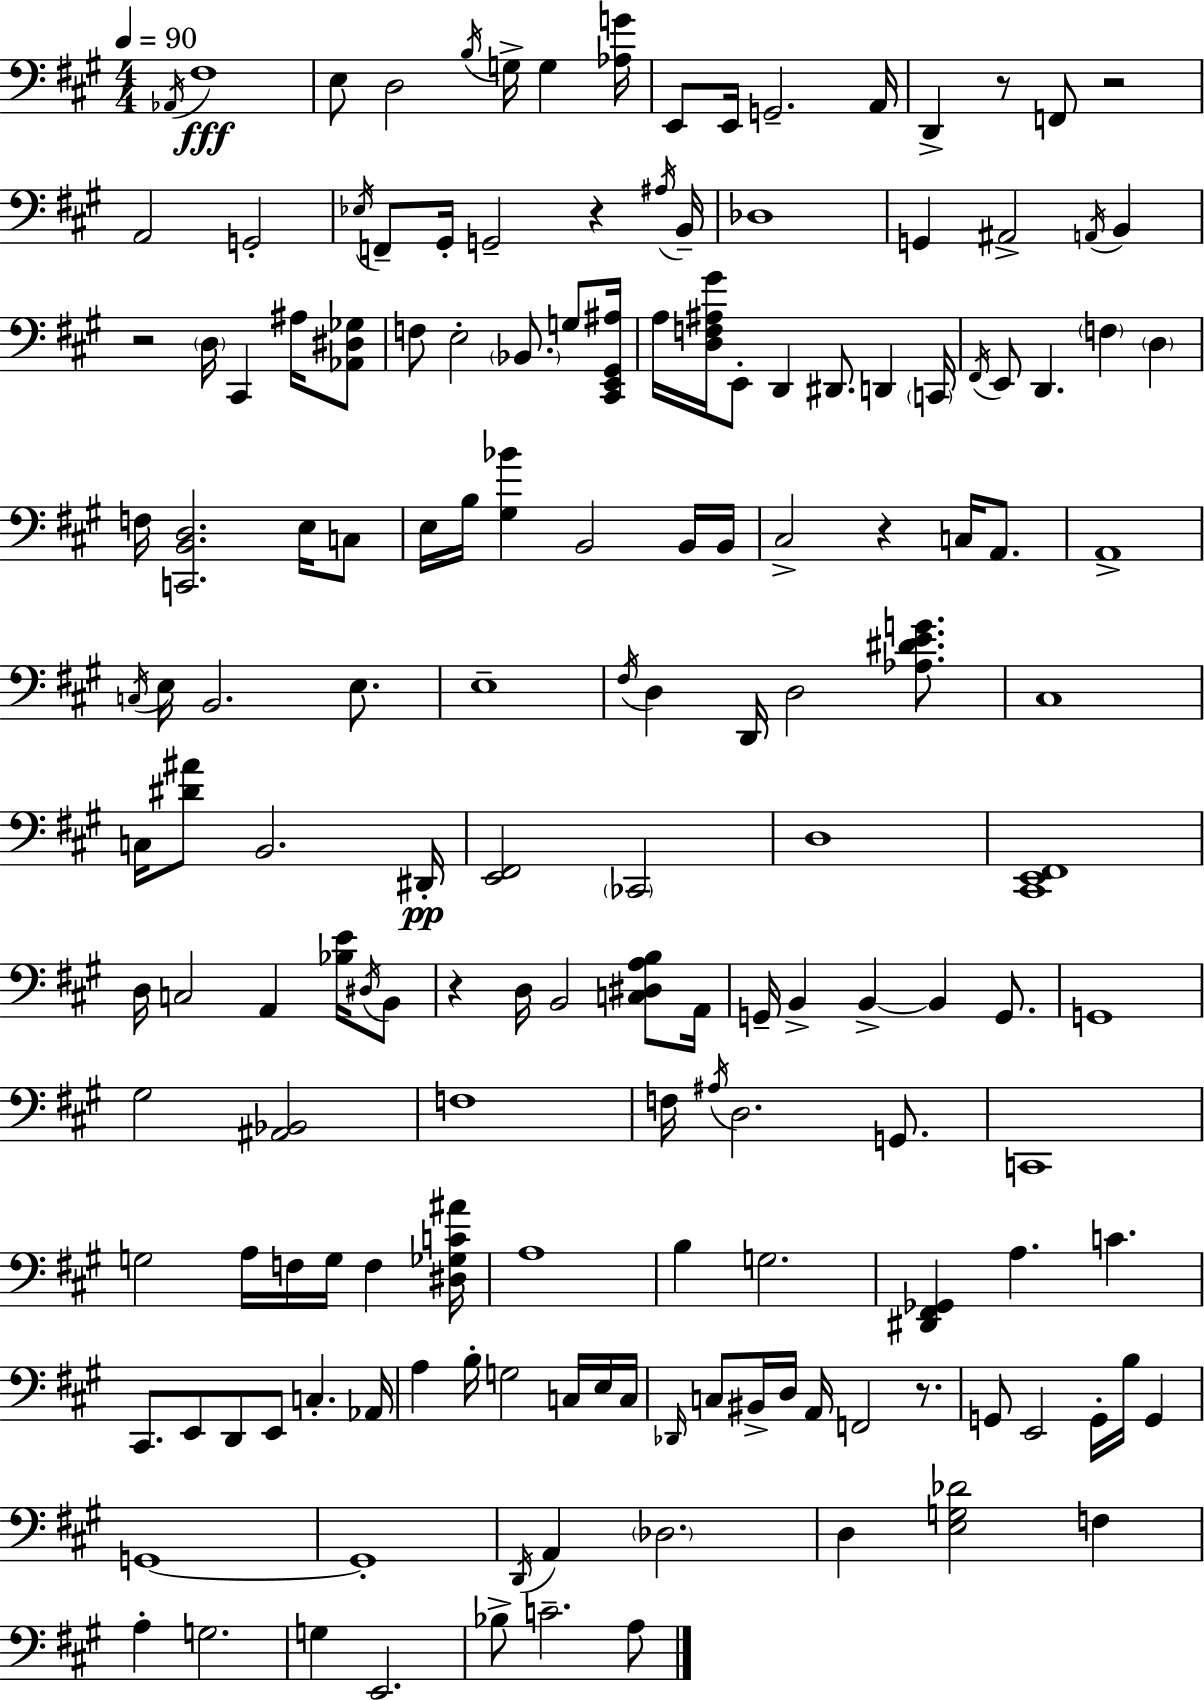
{
  \clef bass
  \numericTimeSignature
  \time 4/4
  \key a \major
  \tempo 4 = 90
  \acciaccatura { aes,16 }\fff fis1 | e8 d2 \acciaccatura { b16 } g16-> g4 <aes g'>16 | e,8 e,16 g,2.-- a,16 | d,4-> r8 f,8 r2 | \break a,2 g,2-. | \acciaccatura { ees16 } f,8-- gis,16-. g,2-- r4 \acciaccatura { ais16 } b,16-- | des1 | g,4 ais,2-> \acciaccatura { a,16 } b,4 | \break r2 \parenthesize d16 cis,4 ais16 <aes, dis ges>8 | f8 e2-. \parenthesize bes,8. g8 <cis, e, gis, ais>16 | a16 <d f ais gis'>16 e,8-. d,4 dis,8. d,4 \parenthesize c,16 | \acciaccatura { fis,16 } e,8 d,4. \parenthesize f4 \parenthesize d4 | \break f16 <c, b, d>2. e16 c8 | e16 b16 <gis bes'>4 b,2 b,16 b,16 | cis2-> r4 c16 a,8. | a,1-> | \break \acciaccatura { c16 } e16 b,2. e8. | e1-- | \acciaccatura { fis16 } d4 d,16 d2 <aes dis' e' g'>8. | cis1 | \break c16 <dis' ais'>8 b,2. dis,16-.\pp | <e, fis,>2 \parenthesize ces,2 | d1 | <cis, e, fis,>1 | \break d16 c2 a,4 <bes e'>16 \acciaccatura { dis16 } b,8 | r4 d16 b,2 <c dis a b>8 a,16 | g,16-- b,4-> b,4->~ b,4 g,8. | g,1 | \break gis2 <ais, bes,>2 | f1 | f16 \acciaccatura { ais16 } d2. g,8. | c,1 | \break g2 a16 f16 g16 f4 <dis ges c' ais'>16 | a1 | b4 g2. | <dis, fis, ges,>4 a4. c'4. | \break cis,8. e,8 d,8 e,8 c4.-. aes,16 | a4 b16-. g2 c16 e16 c16 | \grace { des,16 } c8 bis,16-> d16 a,16 f,2 r8. | g,8 e,2 g,16-. b16 g,4 | \break g,1~ | g,1-. | \acciaccatura { d,16 } a,4 \parenthesize des2. | d4 <e g des'>2 f4 | \break a4-. g2. | g4 e,2. | bes8-> c'2.-- a8 | \bar "|."
}